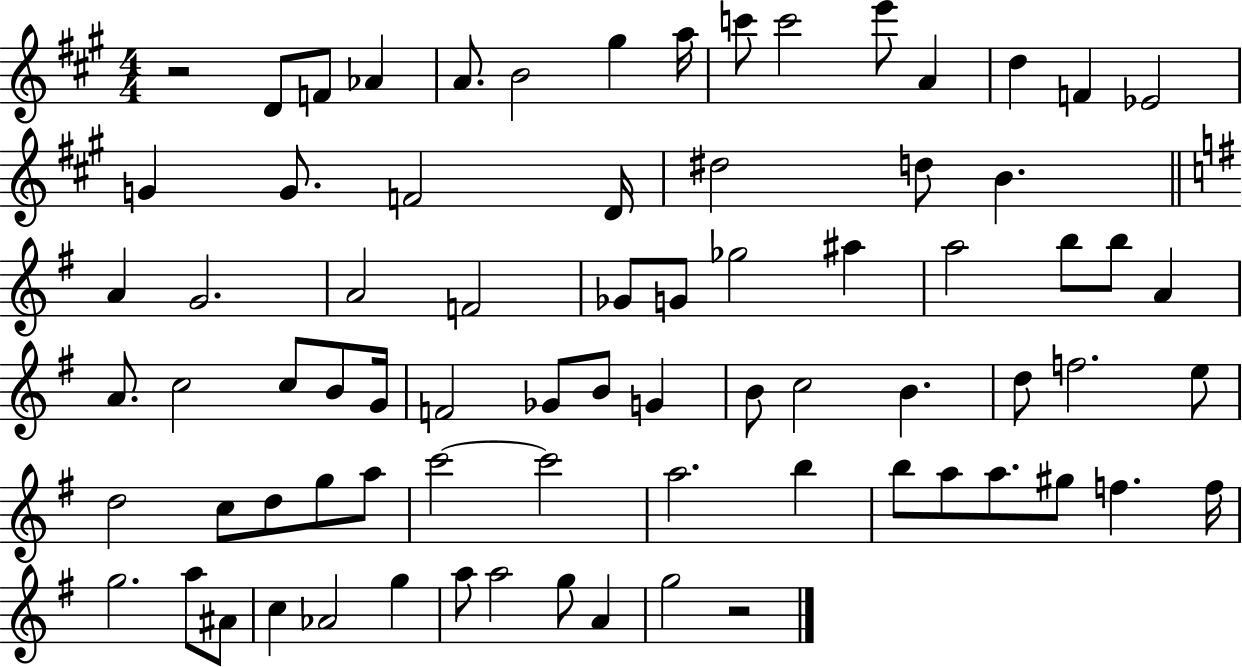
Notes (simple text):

R/h D4/e F4/e Ab4/q A4/e. B4/h G#5/q A5/s C6/e C6/h E6/e A4/q D5/q F4/q Eb4/h G4/q G4/e. F4/h D4/s D#5/h D5/e B4/q. A4/q G4/h. A4/h F4/h Gb4/e G4/e Gb5/h A#5/q A5/h B5/e B5/e A4/q A4/e. C5/h C5/e B4/e G4/s F4/h Gb4/e B4/e G4/q B4/e C5/h B4/q. D5/e F5/h. E5/e D5/h C5/e D5/e G5/e A5/e C6/h C6/h A5/h. B5/q B5/e A5/e A5/e. G#5/e F5/q. F5/s G5/h. A5/e A#4/e C5/q Ab4/h G5/q A5/e A5/h G5/e A4/q G5/h R/h